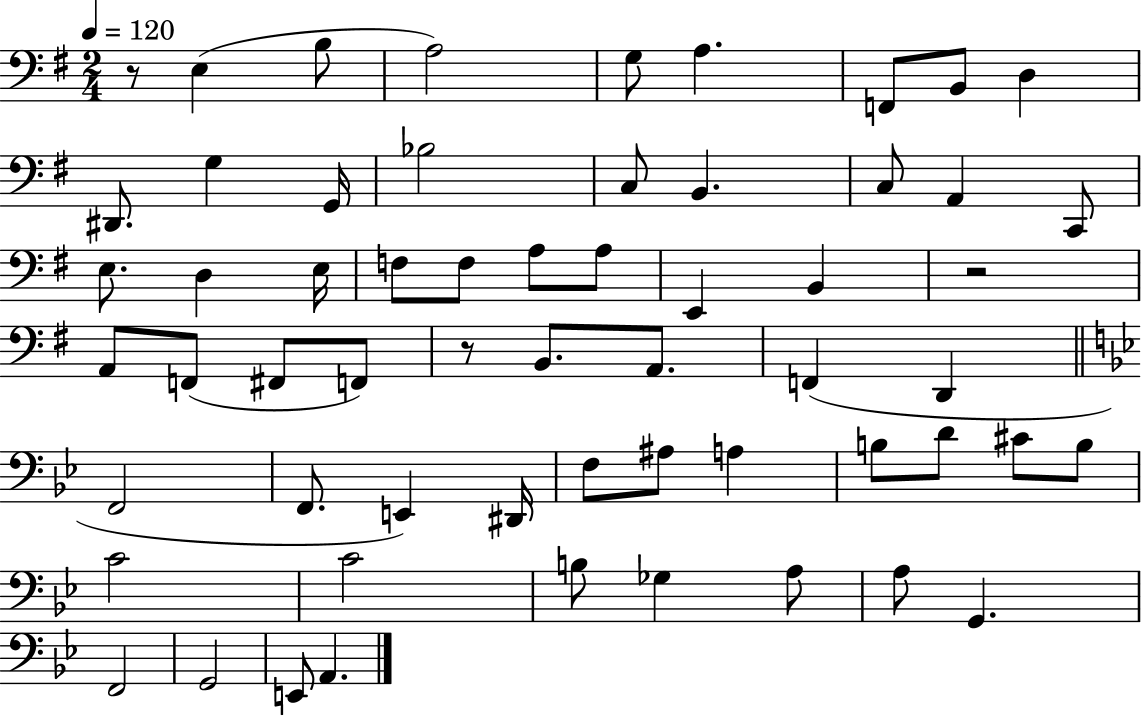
X:1
T:
M:2/4
L:1/8
Q:1/4=120
K:G clef=bass
z (E,2 B, | A,4) | G, A,3 | =F,, B,, D,2 |
^D,,3/2 G,2 G,,/2 | _B,4 | C, B,,3 | C, A,,2 C,, |
E,3/2 D,2 E,/2 | =F, =F, A, A, | E,,2 B,,2 | z4 |
A,, (=F,, ^F,, =F,,) | z B,,3/2 A,,3/2 | (=F,,2 D,,2 ||
K:Gm clef=bass
F,,4 | F,,3/2 =E,,2) ^D,,/2 | F, ^A, =A,2 | =B, D ^C =B, |
C4 | C4 | =B, _G,2 A, | A, G,,3 |
F,,4 | G,,4 | =E,, A,,3 |]